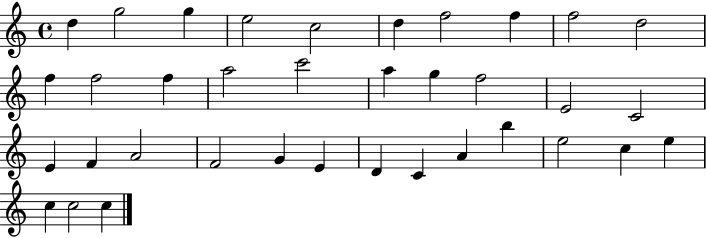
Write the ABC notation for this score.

X:1
T:
M:C
L:1/8
K:C
d2 g4 g2 | e4 c4 | d2 f4 f2 | f4 d4 |
f2 f4 f2 | a4 c'4 | a2 g2 f4 | E4 C4 |
E2 F2 A4 | F4 G2 E2 | D2 C2 A2 b2 | e4 c2 e2 |
c2 c4 c2 |]